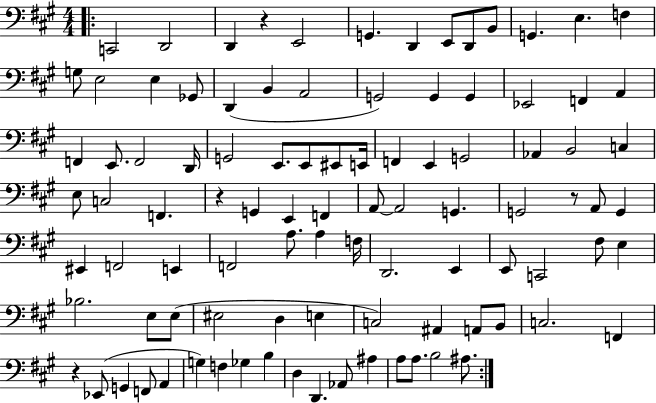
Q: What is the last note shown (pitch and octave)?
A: A#3